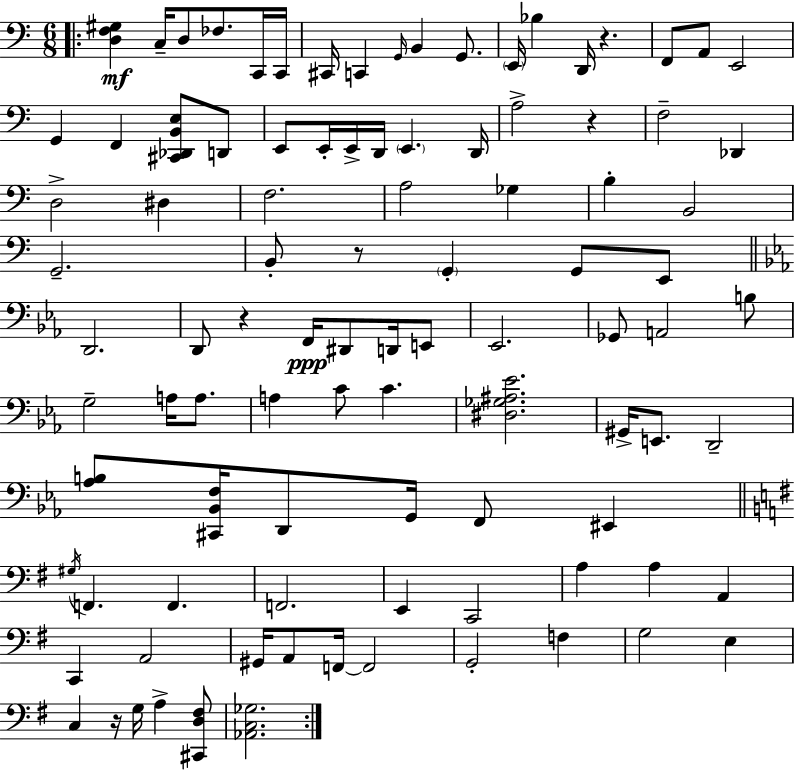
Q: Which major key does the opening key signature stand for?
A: C major